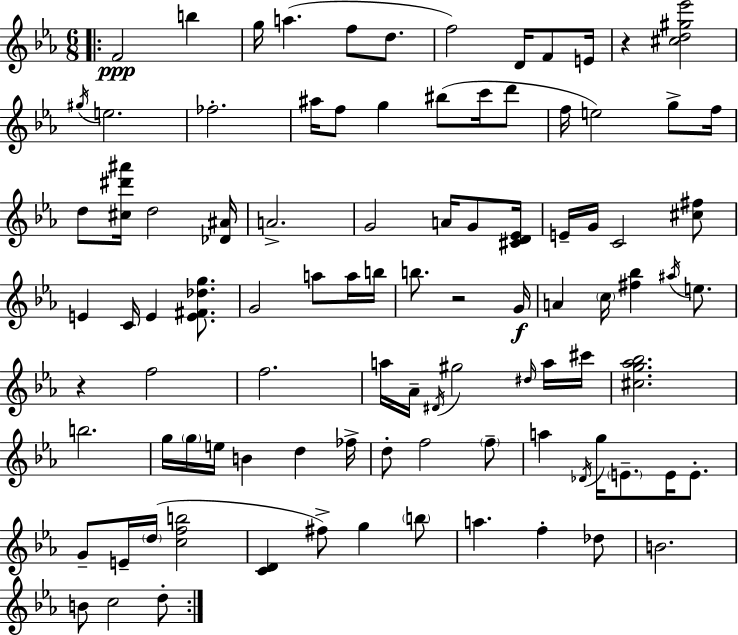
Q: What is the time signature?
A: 6/8